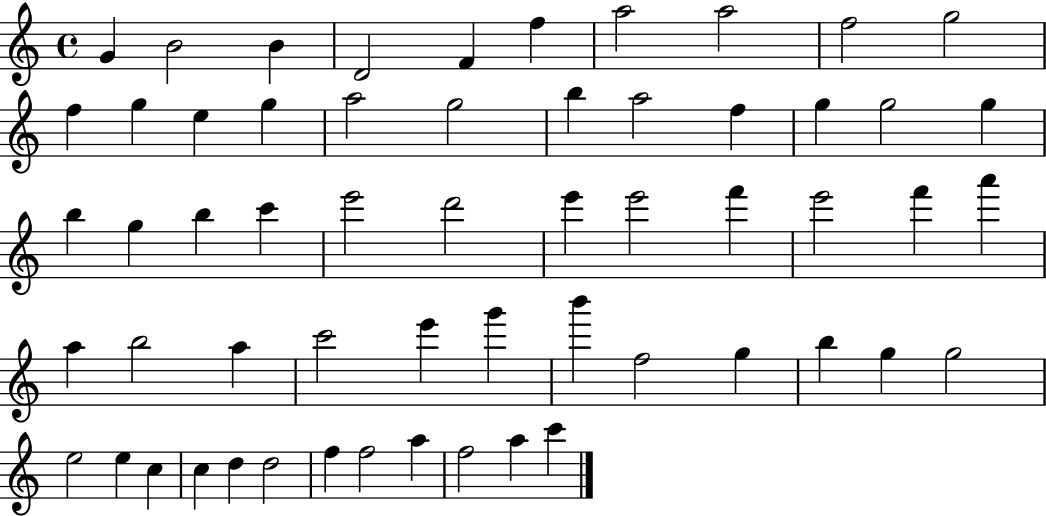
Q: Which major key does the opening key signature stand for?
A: C major